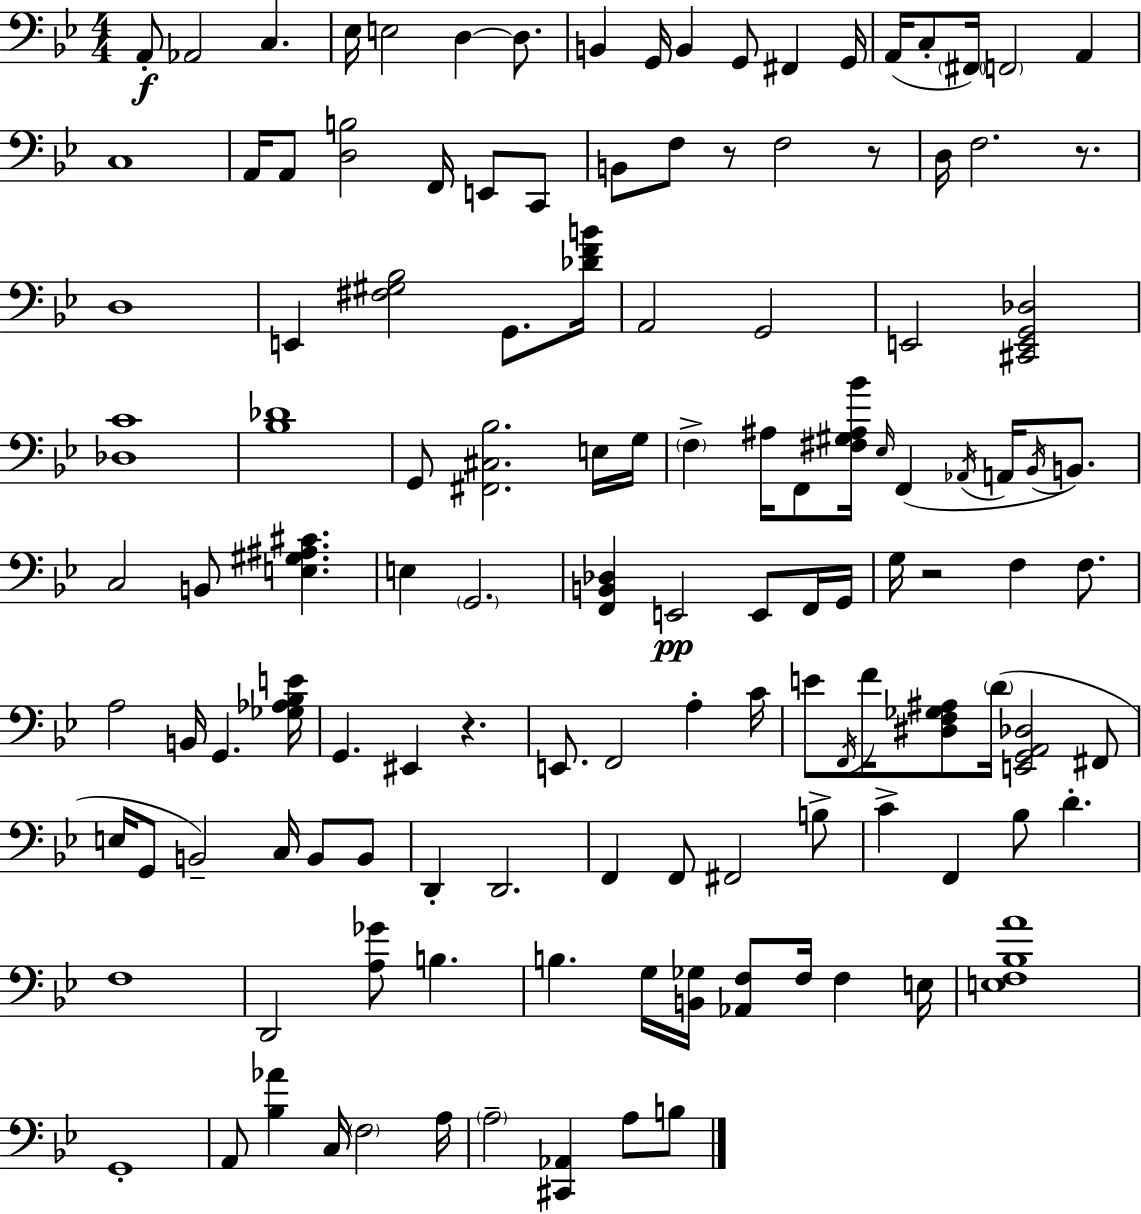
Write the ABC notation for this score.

X:1
T:
M:4/4
L:1/8
K:Bb clef=bass
!f!.A,, _A,,4 C,3 | E,/2 =E,4 D,2- D,3/2 | =B,,2 G,,/2 =B,,2 G,, ^F,,2 G,,/2 | (A,,/2 .C, ^F,,/2) =F,,4 A,,2 |
C,8 | A,,/2 A,, [D,=B,]4 F,,/2 =E,, C,, | =B,, F, z F,4 z | D,/2 F,6 z3/2 |
D,8 | =E,,2 [^F,^G,B,]4 =G,,3/2 [_D=F=B]/2 | A,,4 G,,4 | =E,,4 [^C,,=E,,G,,_D,]4 |
[_D,C]8 | [B,_D]8 | G,, [^F,,^C,B,]6 =E,/2 G,/2 | !accent!F,2 ^A,/2 F,, [^F,^G,^A,B]/2 {E,/2} (=F,,2 {/_A,,/2} =A,,/2 {/B,,/2} =B,,3/2) |
C,4 =B,, [=E,^G,^A,^C]3 | =E,2 G,,6 | [F,,=B,,_D,]2 !pp!=E,,4 =E,, F,,/2 G,,/2 | G,/2 z4 F,2 F,3/2 |
A,4 =B,,/2 G,,3 [_G,_A,_B,=E]/2 | G,,3 ^E,,2 z3 | =E,,3/2 F,,4 .A,2 C/2 | =E {/F,,/2} F/2 [^D,F,_G,^A,] (=D/2 [=E,,=G,,=A,,_D,]4 ^F,, |
=E,/2 G,, !tenuto!=B,,4) C,/2 =B,, =B,, | .D,,2 D,,6 | F,,2 F,, ^F,,4 !accent!=B, | !accent!C2 F,,2 B, .D3 |
F,8 | D,,4 [A,_G] =B,3 | =B,3 G,/2 [=B,,_G,]/2 [_A,,F,] F,/2 F,2 =E,/2 | [=E,F,B,A]8 |
.G,,8 | A,, [B,_A]2 C,/2 F,4 =A,/2 | !tenuto!A,4 [^C,,_A,,]2 =A, =B, |]